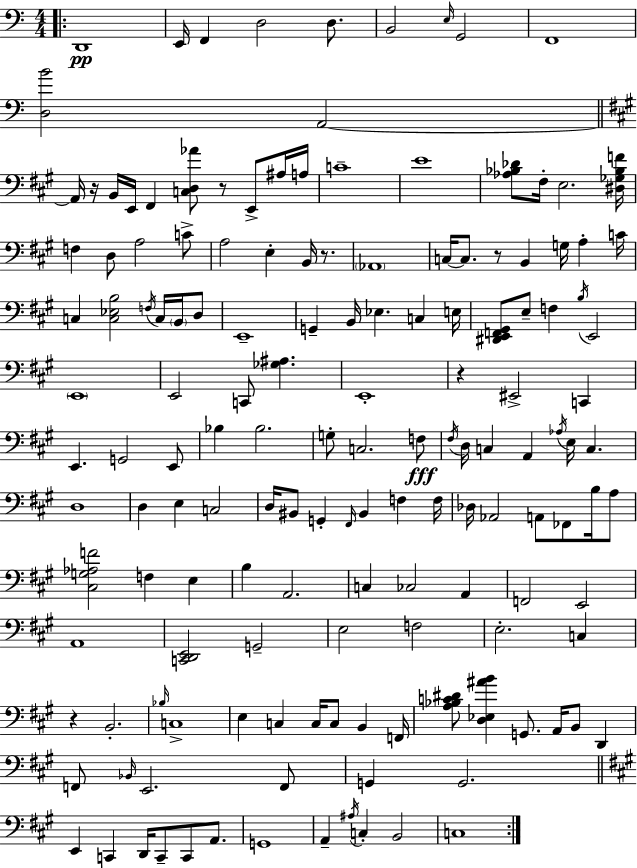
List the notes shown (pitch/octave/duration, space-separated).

D2/w E2/s F2/q D3/h D3/e. B2/h {E3/s} G2/h F2/w [D3,B4]/h A2/h A2/s R/s B2/s E2/s F#2/q [C3,D3,Ab4]/e R/e E2/e A#3/s A3/s C4/w E4/w [Ab3,Bb3,Db4]/e F#3/s E3/h. [D#3,Gb3,Bb3,F4]/s F3/q D3/e A3/h C4/e A3/h E3/q B2/s R/e. Ab2/w C3/s C3/e. R/e B2/q G3/s A3/q C4/s C3/q [C3,Eb3,B3]/h {F3/s} C3/s B2/s D3/e E2/w G2/q B2/s Eb3/q. C3/q E3/s [D#2,E2,F2,G#2]/e E3/e F3/q {B3/s} E2/h E2/w E2/h C2/e [Gb3,A#3]/q. E2/w R/q E#2/h C2/q E2/q. G2/h E2/e Bb3/q Bb3/h. G3/e C3/h. F3/e {F#3/s} D3/s C3/q A2/q {Ab3/s} E3/s C3/q. D3/w D3/q E3/q C3/h D3/s B#2/e G2/q {F#2/s} B#2/q F3/q F3/s Db3/s Ab2/h A2/e Fb2/e B3/s A3/e [C#3,G3,Ab3,F4]/h F3/q E3/q B3/q A2/h. C3/q Cb3/h A2/q F2/h E2/h A2/w [C2,D2,E2]/h G2/h E3/h F3/h E3/h. C3/q R/q B2/h. {Bb3/s} C3/w E3/q C3/q C3/s C3/e B2/q F2/s [A3,Bb3,C4,D#4]/e [D3,Eb3,A#4,B4]/q G2/e. A2/s B2/e D2/q F2/e {Bb2/s} E2/h. F2/e G2/q G2/h. E2/q C2/q D2/s C2/e C2/e A2/e. G2/w A2/q {A#3/s} C3/q B2/h C3/w